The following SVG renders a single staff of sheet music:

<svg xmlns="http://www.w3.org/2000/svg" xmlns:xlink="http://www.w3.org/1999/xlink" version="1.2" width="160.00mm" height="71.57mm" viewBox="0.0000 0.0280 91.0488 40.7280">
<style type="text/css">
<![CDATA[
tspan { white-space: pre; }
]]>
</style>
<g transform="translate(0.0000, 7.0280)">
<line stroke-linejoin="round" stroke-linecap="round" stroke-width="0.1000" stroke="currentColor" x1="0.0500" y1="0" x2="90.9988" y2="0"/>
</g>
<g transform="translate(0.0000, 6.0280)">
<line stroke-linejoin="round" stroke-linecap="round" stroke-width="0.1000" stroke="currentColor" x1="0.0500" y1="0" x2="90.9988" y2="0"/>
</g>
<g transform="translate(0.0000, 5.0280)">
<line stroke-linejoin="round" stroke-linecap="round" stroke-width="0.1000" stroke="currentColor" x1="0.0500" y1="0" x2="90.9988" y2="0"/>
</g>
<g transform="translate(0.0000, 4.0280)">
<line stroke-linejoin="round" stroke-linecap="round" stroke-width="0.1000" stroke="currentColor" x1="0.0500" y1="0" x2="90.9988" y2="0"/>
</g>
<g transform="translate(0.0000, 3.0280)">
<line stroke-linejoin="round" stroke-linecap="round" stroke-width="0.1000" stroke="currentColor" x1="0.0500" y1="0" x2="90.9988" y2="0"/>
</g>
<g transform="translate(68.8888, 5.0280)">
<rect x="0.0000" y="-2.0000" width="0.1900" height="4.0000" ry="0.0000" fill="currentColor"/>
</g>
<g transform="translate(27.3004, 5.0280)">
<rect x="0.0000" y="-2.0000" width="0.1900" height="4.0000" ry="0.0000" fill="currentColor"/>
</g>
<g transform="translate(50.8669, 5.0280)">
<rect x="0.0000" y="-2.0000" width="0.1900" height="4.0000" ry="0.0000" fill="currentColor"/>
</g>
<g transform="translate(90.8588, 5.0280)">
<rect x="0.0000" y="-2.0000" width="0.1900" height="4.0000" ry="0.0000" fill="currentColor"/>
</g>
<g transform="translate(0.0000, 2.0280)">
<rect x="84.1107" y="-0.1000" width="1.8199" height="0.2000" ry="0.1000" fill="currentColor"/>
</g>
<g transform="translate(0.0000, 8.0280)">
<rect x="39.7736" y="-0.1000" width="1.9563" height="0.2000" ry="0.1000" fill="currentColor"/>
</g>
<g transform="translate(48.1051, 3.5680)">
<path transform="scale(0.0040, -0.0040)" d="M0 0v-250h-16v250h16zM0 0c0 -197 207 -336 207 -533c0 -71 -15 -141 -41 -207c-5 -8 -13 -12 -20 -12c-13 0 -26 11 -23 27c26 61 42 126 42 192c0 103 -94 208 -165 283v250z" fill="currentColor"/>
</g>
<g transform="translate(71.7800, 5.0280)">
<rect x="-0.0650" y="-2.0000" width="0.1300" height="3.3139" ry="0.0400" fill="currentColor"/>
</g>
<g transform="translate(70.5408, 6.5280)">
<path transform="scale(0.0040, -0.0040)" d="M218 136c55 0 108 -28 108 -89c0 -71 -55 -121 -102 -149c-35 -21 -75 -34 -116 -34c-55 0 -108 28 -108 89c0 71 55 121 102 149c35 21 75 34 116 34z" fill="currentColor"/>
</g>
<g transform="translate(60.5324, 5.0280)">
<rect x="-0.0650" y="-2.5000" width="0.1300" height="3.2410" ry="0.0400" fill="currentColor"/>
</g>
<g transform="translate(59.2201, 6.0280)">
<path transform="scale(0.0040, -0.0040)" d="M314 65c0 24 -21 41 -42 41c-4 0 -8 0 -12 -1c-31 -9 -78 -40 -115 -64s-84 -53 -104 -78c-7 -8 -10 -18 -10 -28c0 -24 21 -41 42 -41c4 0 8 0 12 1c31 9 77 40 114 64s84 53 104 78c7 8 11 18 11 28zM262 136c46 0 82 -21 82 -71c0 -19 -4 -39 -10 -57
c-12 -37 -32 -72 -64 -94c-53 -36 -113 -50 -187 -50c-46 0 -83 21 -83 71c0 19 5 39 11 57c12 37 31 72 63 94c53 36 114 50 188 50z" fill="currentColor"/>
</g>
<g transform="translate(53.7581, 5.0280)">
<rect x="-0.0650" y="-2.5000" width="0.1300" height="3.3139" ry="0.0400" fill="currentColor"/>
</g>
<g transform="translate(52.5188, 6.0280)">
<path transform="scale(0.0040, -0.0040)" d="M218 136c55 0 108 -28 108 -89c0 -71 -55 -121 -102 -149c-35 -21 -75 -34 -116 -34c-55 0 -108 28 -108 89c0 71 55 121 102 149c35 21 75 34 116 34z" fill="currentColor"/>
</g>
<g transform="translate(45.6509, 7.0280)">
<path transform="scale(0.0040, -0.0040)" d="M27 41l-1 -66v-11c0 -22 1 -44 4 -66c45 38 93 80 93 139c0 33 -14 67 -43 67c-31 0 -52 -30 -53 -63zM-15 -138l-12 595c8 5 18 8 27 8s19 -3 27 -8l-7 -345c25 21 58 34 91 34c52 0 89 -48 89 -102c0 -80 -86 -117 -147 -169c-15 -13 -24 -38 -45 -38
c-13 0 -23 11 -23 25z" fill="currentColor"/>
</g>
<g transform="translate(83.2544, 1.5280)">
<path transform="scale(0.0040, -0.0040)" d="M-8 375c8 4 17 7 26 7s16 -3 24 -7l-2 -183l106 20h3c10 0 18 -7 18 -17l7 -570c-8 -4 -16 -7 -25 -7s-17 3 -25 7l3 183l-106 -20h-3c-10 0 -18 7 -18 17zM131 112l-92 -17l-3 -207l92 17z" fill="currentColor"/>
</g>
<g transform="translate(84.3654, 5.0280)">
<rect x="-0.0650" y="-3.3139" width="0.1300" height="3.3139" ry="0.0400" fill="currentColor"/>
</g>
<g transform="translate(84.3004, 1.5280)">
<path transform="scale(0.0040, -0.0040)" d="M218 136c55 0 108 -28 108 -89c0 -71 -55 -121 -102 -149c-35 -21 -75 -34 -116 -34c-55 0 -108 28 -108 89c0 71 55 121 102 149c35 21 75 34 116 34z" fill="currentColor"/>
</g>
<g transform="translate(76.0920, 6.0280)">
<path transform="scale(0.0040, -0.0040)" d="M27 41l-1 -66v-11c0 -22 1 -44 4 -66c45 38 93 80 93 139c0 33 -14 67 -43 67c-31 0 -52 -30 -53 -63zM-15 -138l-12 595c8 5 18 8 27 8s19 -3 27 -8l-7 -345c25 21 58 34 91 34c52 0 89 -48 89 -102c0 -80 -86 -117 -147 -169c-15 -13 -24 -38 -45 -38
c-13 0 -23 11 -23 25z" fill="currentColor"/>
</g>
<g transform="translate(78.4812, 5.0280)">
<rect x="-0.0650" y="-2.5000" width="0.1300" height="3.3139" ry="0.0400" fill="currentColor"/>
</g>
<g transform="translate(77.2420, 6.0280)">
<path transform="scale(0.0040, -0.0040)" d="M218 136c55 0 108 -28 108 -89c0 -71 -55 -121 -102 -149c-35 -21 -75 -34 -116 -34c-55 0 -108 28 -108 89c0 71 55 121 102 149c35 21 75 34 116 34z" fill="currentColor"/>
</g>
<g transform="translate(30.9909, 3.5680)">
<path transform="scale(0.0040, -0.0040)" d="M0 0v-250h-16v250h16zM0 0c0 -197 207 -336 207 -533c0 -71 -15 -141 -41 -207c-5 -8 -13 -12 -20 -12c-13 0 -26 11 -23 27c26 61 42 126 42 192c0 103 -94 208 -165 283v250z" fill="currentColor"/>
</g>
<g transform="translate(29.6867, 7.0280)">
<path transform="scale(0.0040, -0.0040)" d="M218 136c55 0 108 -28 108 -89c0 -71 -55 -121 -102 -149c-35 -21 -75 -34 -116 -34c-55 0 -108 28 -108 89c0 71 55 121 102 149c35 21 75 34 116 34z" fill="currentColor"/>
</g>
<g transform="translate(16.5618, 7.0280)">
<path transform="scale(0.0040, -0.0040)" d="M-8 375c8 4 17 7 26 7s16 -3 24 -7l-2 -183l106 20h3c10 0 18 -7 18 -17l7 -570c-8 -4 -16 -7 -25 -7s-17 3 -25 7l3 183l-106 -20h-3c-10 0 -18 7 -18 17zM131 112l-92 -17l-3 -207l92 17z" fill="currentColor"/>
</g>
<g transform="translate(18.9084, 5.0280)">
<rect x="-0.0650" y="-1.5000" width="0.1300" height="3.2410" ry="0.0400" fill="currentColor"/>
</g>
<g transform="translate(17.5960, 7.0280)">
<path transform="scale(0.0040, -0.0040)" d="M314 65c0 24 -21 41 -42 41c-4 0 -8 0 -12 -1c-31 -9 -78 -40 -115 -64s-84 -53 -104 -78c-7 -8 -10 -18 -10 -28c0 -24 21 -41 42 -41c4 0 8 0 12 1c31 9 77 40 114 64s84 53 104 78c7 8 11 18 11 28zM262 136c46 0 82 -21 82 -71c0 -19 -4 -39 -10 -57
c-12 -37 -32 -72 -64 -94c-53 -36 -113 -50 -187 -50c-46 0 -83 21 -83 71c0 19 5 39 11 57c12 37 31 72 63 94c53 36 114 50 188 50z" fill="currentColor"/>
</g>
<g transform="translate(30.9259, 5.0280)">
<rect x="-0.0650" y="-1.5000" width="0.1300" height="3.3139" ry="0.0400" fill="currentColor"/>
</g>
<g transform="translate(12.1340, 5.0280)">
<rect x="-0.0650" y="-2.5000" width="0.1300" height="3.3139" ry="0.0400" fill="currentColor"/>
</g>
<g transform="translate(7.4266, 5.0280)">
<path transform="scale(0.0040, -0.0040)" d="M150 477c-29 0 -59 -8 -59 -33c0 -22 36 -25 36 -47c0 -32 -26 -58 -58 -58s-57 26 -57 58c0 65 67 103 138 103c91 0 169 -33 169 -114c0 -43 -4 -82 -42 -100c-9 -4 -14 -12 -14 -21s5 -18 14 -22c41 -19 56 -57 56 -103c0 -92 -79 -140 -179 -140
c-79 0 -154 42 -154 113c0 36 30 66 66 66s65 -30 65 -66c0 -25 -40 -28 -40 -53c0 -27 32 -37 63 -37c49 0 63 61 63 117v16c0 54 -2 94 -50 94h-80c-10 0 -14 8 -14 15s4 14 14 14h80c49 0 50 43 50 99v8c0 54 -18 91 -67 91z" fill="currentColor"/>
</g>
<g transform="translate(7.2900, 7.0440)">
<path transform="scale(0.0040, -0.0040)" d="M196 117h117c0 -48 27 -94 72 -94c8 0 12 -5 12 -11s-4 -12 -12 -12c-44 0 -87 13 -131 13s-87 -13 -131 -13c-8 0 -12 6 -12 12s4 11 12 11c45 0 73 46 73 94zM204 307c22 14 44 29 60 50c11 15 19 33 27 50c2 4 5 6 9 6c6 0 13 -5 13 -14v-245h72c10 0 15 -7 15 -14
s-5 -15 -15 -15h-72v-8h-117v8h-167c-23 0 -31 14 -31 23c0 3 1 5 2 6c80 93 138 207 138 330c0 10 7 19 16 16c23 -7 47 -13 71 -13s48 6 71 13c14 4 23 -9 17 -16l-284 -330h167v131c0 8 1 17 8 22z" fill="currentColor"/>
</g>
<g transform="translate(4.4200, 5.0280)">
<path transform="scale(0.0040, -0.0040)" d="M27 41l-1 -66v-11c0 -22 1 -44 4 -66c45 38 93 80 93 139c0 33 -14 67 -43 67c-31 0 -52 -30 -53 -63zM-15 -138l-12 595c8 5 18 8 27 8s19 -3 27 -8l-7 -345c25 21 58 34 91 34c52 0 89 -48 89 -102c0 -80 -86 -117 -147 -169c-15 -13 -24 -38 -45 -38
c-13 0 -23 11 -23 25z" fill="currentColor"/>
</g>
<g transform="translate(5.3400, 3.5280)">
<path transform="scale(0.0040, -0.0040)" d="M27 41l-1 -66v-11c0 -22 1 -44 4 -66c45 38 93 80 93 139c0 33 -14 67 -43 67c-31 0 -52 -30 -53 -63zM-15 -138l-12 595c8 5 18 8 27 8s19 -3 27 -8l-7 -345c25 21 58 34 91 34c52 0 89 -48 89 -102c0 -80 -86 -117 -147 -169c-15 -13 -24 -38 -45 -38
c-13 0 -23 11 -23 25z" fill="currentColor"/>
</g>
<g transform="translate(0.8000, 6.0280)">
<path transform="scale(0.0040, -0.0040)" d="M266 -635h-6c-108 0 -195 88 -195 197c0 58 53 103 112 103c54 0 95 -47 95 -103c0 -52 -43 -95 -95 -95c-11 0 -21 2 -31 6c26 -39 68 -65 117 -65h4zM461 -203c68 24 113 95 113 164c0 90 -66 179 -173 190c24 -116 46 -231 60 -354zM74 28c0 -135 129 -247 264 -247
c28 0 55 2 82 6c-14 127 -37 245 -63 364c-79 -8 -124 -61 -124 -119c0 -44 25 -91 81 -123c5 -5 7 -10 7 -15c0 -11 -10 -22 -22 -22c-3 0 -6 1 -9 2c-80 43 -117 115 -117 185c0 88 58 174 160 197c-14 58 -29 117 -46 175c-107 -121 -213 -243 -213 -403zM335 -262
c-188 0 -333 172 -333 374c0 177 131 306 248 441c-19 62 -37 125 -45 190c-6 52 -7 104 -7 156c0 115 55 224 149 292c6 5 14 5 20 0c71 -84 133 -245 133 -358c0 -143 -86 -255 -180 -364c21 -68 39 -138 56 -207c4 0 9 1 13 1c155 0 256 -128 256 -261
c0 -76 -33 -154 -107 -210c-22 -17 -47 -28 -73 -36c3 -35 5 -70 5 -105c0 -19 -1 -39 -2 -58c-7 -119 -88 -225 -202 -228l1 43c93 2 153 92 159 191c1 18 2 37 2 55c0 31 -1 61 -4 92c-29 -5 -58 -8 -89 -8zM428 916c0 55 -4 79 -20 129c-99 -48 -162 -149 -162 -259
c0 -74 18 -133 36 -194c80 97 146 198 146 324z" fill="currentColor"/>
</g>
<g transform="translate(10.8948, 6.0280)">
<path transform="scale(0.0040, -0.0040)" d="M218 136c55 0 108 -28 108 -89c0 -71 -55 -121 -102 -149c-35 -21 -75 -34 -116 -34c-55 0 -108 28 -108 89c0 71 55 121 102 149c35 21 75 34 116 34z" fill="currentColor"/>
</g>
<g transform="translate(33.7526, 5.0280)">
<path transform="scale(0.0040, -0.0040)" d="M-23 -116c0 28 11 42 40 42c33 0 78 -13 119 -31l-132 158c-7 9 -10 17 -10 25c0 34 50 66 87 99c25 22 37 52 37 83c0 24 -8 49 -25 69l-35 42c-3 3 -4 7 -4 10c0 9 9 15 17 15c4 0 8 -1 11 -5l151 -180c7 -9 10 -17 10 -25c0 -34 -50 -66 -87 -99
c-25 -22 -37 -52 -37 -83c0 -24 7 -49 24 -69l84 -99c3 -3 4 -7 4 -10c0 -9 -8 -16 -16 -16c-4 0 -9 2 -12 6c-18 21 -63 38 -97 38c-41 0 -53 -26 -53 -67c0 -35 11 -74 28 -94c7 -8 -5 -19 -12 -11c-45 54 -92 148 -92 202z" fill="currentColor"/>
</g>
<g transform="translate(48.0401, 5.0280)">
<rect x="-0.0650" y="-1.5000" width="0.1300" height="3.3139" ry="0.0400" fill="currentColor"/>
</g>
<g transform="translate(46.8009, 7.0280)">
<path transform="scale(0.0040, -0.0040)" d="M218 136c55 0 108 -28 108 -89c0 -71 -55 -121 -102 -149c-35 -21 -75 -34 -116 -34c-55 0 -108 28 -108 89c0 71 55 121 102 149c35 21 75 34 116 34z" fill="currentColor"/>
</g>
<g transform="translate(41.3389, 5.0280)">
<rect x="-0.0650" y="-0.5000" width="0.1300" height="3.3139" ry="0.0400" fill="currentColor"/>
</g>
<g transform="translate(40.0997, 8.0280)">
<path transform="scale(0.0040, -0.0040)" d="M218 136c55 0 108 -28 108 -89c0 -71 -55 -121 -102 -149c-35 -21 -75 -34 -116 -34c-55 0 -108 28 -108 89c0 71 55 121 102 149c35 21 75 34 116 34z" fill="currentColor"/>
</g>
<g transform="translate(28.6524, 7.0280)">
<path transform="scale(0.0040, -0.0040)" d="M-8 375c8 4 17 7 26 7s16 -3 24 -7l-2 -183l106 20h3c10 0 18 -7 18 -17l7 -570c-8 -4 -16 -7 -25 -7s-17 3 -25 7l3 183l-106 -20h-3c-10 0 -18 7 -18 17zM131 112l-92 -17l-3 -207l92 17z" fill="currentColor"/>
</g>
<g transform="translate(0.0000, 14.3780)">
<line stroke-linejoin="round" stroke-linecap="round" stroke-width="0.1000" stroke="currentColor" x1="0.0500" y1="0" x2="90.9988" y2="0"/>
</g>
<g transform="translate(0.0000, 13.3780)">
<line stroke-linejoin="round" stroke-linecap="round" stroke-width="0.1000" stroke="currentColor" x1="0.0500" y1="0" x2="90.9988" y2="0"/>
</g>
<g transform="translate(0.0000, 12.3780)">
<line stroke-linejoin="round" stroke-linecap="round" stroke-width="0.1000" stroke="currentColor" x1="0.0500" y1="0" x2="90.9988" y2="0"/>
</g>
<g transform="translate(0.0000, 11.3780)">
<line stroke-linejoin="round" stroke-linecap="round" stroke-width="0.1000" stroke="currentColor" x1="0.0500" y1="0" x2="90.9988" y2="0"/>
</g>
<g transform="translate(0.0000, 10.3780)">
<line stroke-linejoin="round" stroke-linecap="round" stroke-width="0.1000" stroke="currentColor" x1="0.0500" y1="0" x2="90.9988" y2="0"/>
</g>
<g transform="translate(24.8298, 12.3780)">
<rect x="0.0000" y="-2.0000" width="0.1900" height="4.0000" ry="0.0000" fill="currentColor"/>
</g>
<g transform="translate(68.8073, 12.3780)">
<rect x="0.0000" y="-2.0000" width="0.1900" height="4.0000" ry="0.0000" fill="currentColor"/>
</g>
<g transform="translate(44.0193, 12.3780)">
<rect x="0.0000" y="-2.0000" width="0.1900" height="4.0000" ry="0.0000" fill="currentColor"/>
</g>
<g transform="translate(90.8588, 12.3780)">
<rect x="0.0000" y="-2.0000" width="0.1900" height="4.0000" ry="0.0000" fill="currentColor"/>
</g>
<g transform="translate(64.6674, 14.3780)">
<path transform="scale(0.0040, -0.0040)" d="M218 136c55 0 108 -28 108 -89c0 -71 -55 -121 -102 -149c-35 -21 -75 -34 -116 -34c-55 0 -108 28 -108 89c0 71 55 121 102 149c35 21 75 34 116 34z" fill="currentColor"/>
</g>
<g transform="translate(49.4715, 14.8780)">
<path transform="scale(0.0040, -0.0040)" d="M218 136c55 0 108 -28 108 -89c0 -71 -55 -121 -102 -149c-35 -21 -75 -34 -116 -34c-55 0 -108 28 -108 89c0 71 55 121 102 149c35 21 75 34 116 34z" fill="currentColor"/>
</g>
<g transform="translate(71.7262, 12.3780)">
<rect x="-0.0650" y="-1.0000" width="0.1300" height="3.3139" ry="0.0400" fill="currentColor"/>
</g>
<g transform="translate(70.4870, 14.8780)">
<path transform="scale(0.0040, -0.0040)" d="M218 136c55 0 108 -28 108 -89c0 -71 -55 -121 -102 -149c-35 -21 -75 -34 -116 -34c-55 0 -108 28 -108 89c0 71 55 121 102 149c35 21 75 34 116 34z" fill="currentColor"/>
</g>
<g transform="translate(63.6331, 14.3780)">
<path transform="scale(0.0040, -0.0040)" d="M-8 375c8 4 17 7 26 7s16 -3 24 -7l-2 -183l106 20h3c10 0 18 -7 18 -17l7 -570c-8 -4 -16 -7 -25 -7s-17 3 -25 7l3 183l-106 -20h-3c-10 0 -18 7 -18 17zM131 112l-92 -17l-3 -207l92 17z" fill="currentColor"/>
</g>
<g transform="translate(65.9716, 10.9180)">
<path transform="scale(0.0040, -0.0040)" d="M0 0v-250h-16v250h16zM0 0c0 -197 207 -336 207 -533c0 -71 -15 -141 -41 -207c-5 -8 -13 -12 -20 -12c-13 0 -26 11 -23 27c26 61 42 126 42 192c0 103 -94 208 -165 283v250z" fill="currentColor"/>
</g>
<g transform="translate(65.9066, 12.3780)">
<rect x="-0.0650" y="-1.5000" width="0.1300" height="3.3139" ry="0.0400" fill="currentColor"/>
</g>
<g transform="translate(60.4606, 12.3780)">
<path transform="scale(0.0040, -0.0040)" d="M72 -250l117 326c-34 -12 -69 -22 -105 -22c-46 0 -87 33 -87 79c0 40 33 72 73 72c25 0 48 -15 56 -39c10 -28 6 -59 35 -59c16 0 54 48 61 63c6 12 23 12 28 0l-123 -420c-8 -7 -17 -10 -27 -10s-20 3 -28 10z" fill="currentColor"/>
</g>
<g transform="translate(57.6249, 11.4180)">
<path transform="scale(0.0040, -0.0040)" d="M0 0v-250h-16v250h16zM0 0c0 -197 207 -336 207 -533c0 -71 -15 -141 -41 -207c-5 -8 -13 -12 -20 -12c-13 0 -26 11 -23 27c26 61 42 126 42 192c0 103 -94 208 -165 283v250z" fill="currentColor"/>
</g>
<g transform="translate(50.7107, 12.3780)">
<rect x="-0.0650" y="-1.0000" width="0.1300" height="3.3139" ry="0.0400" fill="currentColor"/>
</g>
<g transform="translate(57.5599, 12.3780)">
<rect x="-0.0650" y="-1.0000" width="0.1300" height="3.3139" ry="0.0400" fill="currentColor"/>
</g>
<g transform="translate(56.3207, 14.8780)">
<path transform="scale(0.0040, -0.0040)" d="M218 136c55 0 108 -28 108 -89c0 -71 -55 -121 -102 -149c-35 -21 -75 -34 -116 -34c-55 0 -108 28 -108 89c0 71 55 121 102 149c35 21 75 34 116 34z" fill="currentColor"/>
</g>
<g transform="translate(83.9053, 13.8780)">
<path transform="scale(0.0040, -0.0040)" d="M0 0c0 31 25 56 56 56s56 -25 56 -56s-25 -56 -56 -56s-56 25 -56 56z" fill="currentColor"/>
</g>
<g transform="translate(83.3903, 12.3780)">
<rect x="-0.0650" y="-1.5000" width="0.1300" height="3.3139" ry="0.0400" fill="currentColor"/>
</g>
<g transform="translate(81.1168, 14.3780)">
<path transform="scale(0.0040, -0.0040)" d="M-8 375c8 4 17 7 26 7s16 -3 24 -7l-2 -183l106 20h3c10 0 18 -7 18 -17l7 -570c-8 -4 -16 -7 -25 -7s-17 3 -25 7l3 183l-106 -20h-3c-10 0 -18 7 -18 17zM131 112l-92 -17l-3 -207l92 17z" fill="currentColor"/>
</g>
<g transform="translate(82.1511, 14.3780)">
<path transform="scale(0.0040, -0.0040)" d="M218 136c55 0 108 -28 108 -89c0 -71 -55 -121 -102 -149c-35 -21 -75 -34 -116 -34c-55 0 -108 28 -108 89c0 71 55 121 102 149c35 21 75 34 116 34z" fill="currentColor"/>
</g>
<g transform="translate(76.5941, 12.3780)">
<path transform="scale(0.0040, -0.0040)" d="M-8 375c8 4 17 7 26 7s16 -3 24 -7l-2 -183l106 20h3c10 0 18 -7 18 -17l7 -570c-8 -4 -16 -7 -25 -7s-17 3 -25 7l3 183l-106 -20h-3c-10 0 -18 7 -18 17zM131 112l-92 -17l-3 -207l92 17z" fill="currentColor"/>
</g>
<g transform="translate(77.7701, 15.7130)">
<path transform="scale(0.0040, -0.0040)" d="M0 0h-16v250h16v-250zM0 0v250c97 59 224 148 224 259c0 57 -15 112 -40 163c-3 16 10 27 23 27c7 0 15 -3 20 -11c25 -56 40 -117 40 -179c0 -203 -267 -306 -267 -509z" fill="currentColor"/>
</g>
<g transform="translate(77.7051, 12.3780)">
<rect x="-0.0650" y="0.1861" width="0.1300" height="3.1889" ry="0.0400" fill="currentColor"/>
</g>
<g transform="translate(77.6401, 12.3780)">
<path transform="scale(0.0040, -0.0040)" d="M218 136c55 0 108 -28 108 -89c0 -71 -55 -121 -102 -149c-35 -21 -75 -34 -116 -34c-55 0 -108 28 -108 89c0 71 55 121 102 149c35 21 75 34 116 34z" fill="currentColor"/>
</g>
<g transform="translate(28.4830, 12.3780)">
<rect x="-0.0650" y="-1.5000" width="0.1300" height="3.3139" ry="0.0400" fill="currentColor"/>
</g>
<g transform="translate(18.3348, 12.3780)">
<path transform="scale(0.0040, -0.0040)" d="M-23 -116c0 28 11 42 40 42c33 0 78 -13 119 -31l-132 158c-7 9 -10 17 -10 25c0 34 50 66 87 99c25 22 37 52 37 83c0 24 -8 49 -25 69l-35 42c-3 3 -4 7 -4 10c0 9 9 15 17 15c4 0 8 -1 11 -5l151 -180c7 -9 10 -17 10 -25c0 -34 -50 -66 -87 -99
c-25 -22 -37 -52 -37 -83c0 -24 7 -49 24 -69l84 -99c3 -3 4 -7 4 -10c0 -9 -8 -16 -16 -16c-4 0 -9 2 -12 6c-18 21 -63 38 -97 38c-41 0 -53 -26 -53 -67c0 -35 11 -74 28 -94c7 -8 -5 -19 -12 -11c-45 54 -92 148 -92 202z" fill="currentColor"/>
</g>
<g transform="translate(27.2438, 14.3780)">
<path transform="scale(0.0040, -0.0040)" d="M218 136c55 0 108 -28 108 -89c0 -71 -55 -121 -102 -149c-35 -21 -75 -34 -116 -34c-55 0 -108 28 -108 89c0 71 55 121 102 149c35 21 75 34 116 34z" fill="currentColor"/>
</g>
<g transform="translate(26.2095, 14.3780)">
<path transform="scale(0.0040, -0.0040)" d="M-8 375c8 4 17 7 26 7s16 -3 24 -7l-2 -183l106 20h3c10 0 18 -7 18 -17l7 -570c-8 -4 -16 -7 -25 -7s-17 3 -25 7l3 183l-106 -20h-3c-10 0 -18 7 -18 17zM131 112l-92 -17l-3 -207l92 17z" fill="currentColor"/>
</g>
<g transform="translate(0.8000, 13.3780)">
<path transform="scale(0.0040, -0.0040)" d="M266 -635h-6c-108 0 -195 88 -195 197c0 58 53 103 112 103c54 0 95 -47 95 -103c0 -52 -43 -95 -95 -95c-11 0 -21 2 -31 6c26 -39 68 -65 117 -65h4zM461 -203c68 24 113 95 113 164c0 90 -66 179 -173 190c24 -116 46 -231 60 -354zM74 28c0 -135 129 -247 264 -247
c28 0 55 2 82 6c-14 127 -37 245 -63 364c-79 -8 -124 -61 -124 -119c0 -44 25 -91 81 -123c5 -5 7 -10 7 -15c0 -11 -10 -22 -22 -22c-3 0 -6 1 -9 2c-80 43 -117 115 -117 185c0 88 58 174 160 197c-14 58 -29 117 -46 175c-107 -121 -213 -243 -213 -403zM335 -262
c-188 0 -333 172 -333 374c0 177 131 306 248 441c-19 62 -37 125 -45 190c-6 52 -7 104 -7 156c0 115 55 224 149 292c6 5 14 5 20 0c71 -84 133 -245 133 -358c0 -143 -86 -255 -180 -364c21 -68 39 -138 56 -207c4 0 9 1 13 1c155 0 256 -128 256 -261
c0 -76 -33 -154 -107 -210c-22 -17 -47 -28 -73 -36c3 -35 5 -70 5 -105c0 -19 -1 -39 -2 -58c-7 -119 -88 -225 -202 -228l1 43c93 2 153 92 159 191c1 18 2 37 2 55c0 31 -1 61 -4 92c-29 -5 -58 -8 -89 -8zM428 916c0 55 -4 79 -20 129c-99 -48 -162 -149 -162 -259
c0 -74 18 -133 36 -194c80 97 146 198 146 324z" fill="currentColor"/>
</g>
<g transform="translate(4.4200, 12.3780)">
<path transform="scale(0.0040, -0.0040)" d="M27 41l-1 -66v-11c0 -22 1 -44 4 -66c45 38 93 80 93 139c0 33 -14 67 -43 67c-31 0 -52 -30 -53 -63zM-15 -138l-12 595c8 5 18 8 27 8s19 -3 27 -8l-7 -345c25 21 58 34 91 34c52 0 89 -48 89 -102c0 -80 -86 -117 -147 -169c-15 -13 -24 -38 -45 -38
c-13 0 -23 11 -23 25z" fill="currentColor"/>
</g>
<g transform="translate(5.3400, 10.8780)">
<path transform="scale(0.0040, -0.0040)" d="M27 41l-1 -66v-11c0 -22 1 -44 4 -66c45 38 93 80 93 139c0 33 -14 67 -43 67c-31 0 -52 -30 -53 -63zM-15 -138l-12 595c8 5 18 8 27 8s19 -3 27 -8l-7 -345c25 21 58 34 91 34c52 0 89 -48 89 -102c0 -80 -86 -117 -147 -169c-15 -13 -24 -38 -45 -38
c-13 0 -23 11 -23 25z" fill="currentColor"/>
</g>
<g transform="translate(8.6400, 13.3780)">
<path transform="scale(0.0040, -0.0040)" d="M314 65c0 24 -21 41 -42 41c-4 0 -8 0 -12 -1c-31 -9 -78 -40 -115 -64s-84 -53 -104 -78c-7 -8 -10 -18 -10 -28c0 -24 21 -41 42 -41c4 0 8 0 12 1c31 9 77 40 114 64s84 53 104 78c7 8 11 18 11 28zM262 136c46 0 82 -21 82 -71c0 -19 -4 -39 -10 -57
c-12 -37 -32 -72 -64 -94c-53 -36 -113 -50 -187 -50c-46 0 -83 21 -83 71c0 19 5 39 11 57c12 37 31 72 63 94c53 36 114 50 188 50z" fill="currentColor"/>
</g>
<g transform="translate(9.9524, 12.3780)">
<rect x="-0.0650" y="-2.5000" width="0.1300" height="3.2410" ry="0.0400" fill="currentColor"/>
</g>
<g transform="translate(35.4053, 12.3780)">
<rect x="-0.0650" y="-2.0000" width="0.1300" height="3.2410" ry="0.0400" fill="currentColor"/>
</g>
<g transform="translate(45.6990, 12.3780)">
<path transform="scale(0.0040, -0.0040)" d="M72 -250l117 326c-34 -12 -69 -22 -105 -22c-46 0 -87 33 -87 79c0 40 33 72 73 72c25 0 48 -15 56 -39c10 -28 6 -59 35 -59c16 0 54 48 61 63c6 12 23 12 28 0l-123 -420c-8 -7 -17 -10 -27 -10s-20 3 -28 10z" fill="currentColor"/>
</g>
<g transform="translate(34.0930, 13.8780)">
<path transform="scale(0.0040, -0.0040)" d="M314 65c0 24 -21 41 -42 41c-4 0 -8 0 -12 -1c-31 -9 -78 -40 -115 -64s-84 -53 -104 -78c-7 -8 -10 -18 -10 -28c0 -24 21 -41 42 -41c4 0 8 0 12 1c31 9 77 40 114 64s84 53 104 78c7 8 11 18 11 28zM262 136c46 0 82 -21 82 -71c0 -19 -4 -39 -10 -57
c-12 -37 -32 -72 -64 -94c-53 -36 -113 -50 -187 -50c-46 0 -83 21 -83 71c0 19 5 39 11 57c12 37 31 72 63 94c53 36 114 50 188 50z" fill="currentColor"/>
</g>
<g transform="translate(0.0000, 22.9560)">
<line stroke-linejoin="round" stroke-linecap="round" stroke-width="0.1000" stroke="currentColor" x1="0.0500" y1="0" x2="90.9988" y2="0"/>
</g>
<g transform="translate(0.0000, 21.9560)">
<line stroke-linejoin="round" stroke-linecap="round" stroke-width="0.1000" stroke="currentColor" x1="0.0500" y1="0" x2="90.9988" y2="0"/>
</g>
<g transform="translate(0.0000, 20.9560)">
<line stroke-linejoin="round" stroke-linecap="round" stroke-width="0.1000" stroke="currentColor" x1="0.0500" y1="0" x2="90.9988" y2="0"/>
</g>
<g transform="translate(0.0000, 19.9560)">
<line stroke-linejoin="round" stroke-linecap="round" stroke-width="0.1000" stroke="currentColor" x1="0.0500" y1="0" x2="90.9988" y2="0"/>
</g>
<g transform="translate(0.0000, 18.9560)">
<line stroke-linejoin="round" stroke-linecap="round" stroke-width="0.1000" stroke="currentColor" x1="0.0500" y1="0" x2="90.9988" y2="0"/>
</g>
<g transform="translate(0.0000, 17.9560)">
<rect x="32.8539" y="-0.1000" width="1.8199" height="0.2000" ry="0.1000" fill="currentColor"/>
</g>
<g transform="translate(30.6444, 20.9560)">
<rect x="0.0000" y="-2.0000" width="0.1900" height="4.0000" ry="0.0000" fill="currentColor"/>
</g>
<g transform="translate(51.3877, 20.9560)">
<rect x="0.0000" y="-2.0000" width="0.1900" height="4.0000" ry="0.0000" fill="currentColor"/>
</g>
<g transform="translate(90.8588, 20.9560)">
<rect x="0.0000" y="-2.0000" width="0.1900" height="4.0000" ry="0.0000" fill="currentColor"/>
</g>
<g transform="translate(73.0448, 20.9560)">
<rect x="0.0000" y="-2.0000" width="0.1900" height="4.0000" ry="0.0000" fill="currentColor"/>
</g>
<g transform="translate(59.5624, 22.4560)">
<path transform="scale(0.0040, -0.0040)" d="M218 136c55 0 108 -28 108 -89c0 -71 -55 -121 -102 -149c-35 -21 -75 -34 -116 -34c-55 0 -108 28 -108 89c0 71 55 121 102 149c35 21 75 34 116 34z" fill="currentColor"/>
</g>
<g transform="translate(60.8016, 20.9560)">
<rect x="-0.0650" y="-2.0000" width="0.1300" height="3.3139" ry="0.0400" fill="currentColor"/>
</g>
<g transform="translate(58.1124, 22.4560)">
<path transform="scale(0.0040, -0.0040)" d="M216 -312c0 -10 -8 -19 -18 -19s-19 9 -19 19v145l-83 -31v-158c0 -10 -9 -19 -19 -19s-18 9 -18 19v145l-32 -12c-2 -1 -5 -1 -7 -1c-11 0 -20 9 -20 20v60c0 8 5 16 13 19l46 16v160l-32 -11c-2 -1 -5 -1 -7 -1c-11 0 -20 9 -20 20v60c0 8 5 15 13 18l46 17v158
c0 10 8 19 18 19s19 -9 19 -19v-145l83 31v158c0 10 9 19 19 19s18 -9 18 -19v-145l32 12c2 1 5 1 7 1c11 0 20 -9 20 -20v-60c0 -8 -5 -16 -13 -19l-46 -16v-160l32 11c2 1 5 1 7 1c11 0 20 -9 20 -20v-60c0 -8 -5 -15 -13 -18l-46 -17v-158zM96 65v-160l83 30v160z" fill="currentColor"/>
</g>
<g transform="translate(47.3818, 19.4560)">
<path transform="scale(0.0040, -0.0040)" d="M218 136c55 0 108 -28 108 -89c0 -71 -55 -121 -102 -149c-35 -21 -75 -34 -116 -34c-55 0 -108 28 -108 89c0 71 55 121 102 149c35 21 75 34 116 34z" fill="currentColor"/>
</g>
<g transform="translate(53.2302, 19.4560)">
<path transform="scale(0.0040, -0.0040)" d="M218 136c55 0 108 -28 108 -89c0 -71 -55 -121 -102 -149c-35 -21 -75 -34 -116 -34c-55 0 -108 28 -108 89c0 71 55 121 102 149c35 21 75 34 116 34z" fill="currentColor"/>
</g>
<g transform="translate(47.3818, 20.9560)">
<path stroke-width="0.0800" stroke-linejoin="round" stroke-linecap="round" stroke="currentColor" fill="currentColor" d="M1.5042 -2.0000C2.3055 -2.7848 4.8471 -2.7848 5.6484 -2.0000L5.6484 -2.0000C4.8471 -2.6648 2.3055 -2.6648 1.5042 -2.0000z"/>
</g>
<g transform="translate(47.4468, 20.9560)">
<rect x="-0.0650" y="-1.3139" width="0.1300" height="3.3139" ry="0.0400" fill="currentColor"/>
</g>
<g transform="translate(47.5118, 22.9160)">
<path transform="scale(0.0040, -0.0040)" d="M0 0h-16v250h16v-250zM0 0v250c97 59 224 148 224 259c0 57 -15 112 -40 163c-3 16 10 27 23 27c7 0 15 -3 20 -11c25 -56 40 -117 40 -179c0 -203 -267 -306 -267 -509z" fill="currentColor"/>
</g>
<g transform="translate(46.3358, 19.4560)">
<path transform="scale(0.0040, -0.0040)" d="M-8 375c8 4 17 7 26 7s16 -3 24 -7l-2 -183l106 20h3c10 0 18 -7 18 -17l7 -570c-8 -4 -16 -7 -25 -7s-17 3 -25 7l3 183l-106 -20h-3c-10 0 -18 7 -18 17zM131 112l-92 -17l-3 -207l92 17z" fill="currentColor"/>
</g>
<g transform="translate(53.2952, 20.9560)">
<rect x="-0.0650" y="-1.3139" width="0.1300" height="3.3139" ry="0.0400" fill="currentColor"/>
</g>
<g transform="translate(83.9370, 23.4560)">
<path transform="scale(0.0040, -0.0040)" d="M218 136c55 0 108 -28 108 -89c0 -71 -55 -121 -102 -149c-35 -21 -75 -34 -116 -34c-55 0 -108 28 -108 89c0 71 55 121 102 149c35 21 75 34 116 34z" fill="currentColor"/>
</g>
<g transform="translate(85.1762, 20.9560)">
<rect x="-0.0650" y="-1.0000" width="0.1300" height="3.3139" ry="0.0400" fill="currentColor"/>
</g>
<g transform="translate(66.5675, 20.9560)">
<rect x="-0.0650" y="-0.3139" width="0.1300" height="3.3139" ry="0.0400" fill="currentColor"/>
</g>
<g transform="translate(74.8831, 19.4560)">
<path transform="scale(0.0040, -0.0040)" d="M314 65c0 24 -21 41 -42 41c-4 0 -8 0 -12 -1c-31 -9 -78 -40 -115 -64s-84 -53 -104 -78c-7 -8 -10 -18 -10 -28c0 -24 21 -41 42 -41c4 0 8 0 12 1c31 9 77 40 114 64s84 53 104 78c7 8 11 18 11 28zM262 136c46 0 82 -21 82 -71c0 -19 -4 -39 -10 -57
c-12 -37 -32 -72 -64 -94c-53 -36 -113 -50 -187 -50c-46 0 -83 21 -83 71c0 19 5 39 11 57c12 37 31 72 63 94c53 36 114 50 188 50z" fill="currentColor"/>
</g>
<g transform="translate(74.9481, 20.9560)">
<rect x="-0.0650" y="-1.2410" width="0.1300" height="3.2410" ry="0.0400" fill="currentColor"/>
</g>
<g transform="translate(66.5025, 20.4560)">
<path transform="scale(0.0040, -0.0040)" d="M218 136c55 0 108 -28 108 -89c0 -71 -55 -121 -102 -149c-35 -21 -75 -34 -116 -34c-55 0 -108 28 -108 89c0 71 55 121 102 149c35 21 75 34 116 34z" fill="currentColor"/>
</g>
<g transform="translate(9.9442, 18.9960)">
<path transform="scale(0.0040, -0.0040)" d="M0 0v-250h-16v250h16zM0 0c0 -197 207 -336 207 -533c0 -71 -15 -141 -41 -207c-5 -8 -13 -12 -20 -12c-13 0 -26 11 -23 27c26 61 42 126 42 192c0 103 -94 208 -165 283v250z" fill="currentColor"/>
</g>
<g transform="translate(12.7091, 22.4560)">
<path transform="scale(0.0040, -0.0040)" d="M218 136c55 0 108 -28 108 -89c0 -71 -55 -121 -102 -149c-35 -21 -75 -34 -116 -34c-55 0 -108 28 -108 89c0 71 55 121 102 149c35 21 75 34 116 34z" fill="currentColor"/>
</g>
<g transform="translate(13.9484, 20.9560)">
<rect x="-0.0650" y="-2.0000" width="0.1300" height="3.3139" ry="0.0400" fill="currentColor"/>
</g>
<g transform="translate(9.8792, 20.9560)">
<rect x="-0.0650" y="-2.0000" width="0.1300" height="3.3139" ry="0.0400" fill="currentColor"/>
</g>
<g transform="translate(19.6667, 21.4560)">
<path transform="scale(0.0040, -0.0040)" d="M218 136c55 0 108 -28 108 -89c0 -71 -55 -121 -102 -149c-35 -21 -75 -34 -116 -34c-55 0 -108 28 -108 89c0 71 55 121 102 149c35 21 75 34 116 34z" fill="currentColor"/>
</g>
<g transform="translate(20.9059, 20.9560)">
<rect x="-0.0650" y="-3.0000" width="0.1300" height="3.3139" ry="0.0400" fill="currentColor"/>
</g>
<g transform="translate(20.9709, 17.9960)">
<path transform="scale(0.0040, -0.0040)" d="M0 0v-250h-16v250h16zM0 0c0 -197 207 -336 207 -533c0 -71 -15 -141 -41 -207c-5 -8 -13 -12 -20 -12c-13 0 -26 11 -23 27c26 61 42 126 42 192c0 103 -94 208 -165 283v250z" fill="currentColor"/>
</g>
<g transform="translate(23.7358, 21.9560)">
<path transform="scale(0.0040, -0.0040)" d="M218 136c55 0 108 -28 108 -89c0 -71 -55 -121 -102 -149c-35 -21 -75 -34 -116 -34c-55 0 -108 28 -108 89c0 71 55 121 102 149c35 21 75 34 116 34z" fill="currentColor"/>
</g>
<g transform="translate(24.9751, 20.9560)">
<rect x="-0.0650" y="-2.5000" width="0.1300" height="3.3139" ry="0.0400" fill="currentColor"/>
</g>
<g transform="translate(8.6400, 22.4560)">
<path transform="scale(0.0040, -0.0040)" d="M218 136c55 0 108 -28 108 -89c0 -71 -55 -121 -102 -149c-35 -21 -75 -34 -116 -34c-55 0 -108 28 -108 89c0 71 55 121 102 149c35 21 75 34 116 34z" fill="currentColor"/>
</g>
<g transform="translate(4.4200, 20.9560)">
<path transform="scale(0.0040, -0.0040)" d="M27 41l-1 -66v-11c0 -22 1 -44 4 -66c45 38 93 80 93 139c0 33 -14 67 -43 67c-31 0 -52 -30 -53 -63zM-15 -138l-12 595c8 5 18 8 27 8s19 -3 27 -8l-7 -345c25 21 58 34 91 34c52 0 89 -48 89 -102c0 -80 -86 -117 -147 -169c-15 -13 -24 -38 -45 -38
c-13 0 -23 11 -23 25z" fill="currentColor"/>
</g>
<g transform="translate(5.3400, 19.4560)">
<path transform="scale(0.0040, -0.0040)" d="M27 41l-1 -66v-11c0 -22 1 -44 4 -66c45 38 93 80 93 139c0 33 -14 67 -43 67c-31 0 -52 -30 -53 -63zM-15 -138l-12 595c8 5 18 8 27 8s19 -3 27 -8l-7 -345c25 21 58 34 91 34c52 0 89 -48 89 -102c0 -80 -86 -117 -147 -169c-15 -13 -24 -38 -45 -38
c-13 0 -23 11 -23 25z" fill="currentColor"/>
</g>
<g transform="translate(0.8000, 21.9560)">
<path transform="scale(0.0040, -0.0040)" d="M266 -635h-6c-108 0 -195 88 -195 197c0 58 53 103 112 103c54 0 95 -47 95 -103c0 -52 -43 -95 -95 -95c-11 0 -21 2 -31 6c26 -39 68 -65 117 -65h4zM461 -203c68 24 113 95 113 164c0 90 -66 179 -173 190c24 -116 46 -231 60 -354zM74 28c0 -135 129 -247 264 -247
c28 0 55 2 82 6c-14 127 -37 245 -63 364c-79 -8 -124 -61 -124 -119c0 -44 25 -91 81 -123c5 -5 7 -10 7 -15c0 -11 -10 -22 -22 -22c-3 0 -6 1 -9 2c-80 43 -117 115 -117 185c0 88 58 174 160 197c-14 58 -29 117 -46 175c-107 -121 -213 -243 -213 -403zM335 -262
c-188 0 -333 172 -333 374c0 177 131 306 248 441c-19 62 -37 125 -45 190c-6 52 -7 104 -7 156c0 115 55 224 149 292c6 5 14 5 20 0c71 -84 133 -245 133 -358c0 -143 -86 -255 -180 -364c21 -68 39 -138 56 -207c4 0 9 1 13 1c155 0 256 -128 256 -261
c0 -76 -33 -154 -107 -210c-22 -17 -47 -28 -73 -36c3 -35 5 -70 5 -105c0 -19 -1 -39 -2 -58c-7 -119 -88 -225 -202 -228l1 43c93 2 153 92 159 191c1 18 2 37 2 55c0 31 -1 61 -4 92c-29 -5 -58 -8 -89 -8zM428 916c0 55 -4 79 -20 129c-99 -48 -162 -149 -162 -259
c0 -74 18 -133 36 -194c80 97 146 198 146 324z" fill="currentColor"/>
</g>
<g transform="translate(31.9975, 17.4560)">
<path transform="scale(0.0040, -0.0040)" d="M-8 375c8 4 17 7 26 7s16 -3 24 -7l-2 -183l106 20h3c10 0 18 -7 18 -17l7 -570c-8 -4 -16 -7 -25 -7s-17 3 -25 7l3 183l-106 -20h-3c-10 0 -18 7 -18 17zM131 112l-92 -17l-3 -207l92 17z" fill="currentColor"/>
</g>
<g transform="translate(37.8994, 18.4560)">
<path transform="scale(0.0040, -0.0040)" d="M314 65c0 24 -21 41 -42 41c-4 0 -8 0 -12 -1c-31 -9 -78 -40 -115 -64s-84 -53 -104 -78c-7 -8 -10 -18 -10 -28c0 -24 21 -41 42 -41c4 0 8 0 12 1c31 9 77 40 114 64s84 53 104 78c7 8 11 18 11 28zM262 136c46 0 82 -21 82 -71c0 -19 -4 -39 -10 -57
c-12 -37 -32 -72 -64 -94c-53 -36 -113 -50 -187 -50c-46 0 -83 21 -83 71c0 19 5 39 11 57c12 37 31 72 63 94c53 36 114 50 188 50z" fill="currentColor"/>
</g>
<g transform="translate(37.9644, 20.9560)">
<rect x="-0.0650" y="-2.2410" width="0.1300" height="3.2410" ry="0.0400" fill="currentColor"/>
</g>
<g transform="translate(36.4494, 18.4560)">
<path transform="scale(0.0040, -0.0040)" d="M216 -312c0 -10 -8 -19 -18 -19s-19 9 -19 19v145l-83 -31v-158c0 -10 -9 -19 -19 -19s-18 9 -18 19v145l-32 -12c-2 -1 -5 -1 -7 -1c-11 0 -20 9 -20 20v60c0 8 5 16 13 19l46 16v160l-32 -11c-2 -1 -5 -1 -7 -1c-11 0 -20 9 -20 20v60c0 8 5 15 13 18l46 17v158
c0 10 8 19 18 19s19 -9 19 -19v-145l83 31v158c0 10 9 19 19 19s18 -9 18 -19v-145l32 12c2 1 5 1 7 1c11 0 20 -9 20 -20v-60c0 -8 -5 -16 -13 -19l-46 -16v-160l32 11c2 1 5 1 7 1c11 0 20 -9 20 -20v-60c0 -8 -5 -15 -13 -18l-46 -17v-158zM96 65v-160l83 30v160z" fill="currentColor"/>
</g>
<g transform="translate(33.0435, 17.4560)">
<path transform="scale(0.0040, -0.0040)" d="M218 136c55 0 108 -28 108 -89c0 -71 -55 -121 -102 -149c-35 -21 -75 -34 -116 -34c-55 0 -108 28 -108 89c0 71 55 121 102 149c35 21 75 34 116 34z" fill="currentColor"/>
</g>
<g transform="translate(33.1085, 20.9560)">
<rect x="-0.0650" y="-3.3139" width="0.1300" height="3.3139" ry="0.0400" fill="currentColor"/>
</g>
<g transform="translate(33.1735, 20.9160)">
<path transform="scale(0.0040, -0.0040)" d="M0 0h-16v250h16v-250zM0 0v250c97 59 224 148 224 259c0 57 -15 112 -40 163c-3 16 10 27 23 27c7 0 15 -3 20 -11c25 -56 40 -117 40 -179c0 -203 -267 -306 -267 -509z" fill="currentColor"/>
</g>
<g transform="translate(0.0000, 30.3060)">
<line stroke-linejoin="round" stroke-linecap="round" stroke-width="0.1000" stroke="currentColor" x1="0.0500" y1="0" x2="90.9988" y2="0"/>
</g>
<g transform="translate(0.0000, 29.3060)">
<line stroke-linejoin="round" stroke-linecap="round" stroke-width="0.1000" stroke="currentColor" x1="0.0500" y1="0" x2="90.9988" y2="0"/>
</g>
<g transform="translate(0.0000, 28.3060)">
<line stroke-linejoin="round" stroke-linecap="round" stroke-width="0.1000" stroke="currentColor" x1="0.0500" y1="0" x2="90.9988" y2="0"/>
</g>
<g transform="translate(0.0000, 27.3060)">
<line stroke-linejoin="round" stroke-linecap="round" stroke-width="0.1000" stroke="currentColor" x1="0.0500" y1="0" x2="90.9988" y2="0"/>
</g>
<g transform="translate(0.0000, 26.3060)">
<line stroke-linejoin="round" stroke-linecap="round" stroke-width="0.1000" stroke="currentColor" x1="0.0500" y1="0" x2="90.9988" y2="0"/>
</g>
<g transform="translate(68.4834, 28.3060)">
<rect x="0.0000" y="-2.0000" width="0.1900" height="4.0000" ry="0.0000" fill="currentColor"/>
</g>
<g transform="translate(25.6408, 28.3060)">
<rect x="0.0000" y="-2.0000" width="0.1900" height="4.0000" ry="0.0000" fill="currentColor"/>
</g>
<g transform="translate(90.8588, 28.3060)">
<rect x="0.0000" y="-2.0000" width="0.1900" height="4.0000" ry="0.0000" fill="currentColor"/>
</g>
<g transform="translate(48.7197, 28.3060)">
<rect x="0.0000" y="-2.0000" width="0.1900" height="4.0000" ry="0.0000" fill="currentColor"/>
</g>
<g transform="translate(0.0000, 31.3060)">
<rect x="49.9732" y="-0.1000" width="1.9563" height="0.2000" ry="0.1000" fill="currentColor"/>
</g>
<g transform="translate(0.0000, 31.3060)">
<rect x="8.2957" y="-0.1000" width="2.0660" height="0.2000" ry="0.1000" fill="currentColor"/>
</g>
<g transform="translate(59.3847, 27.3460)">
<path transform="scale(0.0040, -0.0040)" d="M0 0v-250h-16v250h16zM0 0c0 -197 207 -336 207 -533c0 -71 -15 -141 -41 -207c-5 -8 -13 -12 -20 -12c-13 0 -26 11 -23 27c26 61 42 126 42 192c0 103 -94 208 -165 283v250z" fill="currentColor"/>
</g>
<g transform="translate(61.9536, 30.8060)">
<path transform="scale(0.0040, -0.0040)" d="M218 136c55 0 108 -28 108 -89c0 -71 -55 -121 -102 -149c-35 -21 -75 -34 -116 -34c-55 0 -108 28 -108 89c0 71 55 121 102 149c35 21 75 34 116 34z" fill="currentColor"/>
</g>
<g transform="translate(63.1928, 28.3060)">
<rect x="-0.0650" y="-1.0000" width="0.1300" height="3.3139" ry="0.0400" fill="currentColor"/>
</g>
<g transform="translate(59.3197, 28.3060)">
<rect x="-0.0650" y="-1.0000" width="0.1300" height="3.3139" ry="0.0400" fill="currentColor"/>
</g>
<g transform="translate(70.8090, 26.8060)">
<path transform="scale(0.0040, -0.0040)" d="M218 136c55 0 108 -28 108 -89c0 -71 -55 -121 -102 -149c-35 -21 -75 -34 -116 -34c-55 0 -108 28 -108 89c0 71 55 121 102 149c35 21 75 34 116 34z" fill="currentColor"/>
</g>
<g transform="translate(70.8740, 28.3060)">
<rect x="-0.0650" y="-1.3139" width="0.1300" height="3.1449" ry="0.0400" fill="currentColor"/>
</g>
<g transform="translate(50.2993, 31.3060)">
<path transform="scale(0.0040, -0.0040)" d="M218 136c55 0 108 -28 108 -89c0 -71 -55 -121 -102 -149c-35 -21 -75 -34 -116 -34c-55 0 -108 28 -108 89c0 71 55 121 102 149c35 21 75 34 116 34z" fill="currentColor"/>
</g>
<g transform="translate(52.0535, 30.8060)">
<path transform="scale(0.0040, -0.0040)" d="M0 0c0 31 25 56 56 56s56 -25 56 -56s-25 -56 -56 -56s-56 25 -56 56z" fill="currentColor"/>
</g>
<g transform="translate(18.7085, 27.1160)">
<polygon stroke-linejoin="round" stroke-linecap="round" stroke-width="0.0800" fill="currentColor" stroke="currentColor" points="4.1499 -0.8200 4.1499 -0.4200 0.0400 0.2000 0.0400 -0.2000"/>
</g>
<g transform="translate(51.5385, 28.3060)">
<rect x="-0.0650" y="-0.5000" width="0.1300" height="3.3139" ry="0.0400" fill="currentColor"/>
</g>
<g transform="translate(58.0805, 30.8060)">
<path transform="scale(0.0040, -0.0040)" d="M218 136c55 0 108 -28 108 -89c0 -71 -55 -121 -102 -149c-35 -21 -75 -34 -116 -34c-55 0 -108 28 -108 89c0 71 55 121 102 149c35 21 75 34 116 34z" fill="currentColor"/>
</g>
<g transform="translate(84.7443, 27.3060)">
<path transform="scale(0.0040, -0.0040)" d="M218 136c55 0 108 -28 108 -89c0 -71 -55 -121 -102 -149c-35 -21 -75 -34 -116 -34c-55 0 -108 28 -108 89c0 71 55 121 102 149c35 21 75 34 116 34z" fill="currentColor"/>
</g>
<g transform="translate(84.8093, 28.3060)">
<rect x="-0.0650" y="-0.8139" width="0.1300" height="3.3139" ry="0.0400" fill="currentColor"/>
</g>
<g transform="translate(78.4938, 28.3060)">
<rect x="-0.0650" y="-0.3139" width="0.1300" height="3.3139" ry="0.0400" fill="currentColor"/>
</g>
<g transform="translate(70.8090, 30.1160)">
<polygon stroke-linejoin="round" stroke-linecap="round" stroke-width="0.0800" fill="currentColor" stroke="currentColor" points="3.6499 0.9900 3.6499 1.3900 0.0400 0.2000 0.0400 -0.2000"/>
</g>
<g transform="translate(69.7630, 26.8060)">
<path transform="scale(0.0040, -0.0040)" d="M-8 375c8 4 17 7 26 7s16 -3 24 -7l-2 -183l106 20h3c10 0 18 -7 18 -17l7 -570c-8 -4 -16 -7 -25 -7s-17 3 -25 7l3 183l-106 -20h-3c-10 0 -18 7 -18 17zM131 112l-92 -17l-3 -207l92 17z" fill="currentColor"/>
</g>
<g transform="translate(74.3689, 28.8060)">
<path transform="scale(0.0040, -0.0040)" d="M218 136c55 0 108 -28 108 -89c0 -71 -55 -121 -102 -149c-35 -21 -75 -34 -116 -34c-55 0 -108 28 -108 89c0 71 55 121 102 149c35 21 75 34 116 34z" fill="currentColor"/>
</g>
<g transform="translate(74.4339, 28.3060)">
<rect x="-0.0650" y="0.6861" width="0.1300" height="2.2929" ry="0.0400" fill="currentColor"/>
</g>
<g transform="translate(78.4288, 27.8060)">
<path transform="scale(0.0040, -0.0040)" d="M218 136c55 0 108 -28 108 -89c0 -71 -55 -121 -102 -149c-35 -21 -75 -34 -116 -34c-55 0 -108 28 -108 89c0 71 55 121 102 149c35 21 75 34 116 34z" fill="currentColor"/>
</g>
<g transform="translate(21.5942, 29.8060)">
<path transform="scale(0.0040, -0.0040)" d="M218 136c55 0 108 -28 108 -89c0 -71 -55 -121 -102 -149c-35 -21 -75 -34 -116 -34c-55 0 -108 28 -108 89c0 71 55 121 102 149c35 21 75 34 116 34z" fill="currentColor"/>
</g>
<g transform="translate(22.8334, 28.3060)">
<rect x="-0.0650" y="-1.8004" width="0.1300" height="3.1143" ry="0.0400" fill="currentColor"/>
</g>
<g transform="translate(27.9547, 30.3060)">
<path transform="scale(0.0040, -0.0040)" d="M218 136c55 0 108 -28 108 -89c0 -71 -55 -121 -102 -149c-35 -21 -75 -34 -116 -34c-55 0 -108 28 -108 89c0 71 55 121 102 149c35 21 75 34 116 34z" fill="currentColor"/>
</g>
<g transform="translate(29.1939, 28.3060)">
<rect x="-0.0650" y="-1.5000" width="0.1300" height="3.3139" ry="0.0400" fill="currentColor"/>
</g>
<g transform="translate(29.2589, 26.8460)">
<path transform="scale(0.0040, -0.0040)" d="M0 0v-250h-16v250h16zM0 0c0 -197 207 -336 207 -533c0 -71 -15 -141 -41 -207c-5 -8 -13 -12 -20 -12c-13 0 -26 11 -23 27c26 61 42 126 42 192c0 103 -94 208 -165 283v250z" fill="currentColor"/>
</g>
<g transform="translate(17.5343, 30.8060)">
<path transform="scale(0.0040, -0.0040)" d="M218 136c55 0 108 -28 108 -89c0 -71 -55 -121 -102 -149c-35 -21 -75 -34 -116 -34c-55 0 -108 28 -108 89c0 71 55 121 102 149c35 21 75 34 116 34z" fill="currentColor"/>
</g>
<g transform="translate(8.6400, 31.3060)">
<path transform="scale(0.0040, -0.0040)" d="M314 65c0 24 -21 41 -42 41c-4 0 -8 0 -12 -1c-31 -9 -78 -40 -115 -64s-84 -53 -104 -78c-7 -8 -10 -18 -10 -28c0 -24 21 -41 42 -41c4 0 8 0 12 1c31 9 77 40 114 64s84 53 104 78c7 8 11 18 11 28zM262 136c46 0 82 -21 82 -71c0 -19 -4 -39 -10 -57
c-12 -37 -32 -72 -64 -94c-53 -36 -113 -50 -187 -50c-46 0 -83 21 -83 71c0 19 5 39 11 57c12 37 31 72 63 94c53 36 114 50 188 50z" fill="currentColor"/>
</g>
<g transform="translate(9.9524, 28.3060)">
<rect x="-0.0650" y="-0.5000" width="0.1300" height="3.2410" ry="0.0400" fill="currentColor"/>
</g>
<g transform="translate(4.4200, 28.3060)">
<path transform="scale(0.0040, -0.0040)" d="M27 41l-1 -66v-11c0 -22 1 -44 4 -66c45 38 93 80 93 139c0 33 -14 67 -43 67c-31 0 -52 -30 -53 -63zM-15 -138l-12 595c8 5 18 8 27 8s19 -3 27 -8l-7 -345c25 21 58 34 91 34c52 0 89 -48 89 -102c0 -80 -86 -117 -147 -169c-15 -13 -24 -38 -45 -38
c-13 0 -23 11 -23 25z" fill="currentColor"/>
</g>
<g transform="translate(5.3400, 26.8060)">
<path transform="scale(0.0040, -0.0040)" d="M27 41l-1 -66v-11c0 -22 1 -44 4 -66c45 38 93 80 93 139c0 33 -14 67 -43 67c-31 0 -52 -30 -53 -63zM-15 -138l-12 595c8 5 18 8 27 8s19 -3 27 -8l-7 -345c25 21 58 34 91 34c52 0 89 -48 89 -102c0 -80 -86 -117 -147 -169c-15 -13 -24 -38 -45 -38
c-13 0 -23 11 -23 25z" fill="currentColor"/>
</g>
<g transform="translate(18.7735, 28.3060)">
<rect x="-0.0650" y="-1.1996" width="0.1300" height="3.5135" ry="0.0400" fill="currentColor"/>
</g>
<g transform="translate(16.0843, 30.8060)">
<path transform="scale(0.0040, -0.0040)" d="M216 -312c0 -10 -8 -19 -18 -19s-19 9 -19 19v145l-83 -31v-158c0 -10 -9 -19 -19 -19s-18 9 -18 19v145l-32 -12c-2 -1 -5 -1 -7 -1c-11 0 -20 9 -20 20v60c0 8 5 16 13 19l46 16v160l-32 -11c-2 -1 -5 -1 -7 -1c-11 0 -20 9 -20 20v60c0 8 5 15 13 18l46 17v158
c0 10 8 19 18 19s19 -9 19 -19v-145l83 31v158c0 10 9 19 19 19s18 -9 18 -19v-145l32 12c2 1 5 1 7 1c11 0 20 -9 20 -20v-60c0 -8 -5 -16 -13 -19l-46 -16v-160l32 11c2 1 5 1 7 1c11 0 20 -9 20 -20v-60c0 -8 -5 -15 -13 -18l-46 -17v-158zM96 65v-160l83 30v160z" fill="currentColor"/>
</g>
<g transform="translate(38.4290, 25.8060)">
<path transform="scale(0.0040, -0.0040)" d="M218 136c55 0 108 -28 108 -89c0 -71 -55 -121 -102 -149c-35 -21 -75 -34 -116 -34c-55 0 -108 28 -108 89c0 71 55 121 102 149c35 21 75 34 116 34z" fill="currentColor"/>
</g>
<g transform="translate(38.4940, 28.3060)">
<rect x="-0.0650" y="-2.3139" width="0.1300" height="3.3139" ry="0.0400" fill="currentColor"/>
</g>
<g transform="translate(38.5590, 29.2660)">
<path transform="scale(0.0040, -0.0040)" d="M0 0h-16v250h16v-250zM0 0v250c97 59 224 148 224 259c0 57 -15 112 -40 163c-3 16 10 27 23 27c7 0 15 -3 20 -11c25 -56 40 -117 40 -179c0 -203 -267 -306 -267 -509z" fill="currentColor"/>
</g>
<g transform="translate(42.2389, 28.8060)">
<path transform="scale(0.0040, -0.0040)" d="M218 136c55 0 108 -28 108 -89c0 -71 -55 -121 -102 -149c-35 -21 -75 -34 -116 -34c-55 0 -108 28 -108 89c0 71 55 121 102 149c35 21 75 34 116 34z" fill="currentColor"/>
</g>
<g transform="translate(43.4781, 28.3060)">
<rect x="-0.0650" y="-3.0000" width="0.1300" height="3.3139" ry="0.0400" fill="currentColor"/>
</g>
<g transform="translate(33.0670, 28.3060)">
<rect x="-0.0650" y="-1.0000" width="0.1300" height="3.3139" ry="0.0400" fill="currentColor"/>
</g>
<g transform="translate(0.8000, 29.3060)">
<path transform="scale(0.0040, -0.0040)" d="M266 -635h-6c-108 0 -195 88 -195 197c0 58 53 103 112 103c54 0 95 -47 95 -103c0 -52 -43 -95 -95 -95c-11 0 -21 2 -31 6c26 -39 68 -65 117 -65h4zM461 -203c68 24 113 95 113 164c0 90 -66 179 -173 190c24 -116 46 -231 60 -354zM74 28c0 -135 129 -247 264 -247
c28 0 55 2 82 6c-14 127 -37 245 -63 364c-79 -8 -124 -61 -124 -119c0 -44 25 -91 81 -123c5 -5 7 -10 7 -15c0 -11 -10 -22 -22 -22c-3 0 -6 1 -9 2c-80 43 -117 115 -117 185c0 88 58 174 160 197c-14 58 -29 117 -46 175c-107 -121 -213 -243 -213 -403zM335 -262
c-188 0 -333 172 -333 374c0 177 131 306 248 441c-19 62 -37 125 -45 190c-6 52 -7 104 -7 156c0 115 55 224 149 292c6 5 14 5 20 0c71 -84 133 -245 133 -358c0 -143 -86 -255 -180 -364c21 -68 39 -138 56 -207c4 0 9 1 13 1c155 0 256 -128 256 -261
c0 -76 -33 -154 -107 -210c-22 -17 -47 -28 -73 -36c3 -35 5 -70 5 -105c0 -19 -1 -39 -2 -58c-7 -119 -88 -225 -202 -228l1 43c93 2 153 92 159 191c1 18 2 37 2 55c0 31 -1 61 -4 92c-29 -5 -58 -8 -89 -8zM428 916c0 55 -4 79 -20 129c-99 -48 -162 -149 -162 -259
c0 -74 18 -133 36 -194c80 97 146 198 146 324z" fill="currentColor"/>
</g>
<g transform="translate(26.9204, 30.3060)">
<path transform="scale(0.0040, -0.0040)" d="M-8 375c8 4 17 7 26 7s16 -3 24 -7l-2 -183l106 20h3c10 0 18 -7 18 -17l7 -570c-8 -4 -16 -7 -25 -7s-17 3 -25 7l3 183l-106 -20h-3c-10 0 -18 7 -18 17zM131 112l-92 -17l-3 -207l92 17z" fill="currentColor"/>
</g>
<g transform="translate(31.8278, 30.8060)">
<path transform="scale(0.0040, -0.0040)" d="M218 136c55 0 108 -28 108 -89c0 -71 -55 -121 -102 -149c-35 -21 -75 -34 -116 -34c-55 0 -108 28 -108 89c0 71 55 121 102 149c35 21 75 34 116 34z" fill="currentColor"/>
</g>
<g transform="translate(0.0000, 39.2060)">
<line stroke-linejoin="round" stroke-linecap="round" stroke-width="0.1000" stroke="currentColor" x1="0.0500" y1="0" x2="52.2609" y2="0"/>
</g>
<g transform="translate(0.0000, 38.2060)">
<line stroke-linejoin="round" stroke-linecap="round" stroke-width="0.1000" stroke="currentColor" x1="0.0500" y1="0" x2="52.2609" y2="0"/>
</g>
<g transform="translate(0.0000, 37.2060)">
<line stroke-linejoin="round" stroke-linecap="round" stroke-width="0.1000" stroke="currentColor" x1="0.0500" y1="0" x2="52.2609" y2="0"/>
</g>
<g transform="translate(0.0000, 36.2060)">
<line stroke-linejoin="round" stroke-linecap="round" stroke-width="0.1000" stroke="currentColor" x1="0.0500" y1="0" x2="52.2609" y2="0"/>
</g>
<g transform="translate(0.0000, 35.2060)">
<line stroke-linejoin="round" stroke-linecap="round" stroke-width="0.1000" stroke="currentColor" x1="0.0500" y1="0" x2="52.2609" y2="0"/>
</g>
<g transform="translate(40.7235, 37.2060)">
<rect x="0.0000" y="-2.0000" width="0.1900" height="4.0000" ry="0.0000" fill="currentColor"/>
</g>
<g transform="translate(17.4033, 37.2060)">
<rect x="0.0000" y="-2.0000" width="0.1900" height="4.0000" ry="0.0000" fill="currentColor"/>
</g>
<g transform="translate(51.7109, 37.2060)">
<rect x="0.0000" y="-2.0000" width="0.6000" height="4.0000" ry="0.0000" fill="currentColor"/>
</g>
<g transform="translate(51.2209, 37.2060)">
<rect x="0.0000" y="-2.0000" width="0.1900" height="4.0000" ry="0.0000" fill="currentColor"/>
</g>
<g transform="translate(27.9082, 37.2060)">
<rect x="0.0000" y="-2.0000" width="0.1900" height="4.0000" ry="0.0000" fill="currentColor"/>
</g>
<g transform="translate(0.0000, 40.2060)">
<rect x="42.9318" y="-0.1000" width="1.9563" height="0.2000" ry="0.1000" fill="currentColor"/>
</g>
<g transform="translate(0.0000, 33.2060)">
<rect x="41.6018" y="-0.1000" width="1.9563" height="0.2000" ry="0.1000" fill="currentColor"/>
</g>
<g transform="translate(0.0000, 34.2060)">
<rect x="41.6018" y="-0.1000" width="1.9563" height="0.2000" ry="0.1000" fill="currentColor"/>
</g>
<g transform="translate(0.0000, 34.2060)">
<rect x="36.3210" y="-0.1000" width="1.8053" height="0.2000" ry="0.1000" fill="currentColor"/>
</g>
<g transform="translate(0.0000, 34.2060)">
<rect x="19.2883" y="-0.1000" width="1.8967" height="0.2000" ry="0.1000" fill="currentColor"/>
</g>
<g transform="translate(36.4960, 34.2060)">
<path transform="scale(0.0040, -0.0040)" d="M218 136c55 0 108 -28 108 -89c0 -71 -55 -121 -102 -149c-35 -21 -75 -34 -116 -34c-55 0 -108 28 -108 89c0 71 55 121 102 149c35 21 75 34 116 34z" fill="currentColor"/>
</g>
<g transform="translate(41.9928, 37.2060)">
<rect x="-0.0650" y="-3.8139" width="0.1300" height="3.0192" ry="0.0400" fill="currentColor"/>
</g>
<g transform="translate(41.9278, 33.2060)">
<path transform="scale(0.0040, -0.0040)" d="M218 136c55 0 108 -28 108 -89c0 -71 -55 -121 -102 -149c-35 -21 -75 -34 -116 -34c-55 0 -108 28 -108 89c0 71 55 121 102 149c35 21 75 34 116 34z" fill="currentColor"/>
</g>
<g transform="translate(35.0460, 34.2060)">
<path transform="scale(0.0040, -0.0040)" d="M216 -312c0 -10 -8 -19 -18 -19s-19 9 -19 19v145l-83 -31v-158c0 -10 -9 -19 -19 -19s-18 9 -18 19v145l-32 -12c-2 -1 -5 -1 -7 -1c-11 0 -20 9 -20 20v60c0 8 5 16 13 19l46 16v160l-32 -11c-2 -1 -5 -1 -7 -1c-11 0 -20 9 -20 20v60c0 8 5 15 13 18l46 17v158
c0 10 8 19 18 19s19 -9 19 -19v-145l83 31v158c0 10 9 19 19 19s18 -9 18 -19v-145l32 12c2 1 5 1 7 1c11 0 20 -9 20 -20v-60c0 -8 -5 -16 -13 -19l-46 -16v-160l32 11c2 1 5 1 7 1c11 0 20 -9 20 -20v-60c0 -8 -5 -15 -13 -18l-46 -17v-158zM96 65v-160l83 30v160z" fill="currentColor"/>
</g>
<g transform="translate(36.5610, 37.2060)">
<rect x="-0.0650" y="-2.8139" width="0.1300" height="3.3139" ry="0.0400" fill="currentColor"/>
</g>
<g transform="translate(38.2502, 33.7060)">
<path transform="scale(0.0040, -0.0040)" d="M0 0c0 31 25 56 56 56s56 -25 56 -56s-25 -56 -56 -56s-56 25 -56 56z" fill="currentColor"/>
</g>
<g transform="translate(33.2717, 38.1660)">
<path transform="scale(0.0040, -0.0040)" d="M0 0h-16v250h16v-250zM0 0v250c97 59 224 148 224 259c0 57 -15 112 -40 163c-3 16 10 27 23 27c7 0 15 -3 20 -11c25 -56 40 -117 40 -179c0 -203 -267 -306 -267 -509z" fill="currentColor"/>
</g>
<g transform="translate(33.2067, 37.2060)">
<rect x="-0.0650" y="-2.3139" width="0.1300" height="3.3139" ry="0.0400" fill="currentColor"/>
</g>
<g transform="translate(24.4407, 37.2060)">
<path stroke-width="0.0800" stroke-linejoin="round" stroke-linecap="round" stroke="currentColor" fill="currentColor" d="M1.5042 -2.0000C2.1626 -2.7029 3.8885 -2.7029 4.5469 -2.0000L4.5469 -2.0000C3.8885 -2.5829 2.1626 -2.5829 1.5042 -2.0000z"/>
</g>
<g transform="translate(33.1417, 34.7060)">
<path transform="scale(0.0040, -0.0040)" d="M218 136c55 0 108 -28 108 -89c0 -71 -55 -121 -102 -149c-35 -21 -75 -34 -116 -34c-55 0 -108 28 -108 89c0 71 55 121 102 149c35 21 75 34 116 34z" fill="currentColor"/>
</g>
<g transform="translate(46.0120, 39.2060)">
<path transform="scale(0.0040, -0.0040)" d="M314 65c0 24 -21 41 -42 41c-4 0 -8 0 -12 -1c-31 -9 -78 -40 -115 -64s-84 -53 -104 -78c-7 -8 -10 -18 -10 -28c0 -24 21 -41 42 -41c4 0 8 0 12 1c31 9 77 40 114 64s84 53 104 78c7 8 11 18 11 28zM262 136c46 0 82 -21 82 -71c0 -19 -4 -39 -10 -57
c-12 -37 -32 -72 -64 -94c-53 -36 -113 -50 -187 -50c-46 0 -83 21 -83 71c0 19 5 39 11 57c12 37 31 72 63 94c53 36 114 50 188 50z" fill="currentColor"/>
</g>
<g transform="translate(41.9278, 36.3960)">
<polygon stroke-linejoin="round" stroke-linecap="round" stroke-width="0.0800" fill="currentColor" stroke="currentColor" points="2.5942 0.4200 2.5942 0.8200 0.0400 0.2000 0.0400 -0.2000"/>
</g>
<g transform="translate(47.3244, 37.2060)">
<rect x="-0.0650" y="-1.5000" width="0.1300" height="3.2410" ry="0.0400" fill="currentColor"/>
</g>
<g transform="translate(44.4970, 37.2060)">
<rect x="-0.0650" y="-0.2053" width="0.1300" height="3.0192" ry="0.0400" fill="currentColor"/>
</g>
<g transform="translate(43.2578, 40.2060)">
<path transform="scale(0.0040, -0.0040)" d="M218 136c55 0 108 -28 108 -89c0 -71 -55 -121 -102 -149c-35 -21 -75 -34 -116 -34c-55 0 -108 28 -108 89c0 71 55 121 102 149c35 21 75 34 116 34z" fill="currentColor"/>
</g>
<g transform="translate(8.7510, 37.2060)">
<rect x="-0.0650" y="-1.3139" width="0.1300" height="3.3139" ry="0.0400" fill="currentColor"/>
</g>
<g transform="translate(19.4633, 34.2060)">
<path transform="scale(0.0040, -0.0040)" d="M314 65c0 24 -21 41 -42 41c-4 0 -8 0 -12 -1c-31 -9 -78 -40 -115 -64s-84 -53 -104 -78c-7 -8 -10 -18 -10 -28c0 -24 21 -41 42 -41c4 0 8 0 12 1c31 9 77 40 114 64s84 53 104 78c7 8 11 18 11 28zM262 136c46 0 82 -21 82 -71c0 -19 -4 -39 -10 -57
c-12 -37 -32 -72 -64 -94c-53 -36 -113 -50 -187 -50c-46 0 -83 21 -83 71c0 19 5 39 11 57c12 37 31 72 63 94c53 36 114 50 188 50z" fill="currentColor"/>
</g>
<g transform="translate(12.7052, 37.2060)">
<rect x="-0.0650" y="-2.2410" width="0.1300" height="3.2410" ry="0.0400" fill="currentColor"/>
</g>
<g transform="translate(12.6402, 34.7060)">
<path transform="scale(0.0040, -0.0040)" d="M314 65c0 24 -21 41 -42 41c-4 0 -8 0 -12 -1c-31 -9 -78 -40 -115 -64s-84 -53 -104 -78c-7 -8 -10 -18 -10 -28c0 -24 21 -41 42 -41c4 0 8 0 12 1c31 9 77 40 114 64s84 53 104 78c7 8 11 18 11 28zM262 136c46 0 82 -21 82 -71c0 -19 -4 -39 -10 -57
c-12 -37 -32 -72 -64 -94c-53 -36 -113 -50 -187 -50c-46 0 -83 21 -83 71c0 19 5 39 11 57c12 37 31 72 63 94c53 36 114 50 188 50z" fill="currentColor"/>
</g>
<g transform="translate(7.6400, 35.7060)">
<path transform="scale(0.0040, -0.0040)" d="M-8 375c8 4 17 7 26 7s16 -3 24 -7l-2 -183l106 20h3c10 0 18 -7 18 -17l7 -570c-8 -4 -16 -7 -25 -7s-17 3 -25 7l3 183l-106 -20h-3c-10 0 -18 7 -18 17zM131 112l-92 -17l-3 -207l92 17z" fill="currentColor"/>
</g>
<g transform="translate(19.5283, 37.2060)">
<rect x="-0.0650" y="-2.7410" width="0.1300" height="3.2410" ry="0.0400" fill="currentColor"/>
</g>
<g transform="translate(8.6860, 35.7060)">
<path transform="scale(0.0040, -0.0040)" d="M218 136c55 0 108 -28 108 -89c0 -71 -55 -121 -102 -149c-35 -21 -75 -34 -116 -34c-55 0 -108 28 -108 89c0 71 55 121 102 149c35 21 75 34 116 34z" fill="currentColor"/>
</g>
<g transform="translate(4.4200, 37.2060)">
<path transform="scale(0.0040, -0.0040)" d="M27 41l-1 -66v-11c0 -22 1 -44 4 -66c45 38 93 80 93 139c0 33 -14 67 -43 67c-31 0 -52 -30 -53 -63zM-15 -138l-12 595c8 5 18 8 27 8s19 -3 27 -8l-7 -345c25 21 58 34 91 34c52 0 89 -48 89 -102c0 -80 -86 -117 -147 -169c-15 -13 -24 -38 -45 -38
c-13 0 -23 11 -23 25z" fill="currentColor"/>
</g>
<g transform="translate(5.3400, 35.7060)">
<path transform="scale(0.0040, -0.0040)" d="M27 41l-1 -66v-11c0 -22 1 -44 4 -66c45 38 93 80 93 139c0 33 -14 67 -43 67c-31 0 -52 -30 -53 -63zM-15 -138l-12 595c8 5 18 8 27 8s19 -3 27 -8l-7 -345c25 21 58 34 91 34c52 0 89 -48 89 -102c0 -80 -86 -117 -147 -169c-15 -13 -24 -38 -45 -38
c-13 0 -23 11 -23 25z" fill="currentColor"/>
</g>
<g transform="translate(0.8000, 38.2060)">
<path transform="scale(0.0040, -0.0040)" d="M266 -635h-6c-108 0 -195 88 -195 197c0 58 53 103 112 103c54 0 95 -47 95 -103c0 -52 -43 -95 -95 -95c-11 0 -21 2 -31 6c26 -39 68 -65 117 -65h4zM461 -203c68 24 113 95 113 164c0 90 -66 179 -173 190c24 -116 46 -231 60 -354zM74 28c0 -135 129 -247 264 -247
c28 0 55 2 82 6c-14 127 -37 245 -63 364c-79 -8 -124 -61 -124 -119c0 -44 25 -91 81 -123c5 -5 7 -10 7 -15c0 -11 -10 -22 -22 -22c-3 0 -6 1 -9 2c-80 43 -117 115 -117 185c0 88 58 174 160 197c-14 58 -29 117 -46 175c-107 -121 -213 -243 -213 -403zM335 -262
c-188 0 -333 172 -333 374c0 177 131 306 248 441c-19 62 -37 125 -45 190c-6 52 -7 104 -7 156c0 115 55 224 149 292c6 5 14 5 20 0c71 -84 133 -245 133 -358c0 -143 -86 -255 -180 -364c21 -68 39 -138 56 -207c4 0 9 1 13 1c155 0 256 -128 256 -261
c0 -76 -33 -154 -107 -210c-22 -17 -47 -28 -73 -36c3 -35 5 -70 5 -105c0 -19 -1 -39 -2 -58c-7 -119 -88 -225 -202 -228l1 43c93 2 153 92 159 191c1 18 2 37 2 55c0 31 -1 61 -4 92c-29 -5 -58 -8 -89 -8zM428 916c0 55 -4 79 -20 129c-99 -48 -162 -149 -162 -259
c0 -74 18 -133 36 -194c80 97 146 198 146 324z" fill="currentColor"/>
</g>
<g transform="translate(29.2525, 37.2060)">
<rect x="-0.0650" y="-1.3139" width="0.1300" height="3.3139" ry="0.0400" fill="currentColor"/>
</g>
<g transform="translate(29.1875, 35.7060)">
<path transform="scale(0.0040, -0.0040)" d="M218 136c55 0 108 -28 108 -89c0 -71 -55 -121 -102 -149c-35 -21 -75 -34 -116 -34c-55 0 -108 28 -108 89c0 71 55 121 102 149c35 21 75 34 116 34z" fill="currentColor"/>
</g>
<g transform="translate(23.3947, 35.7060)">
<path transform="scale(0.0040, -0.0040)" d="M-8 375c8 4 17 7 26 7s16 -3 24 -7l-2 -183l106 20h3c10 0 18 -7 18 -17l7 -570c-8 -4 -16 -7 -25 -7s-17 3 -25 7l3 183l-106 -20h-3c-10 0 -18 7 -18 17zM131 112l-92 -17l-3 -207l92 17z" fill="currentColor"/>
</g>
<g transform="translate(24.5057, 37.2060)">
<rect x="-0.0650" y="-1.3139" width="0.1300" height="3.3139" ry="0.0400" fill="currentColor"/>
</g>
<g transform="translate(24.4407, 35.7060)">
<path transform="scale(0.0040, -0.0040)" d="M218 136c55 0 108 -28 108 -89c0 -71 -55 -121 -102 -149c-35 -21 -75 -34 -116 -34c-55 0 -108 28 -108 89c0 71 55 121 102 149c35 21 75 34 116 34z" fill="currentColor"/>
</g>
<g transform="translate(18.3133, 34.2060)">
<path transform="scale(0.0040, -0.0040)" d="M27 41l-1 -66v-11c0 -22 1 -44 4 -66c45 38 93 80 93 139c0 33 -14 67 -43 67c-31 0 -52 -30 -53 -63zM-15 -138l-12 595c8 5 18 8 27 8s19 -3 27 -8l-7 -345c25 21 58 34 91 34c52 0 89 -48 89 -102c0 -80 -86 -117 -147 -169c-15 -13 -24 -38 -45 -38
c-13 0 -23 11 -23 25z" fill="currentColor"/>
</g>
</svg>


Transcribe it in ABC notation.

X:1
T:
M:3/4
L:1/8
K:Bb
G2 =E4 | =E z2 C2 _E | G2 G4 | F2 _G2 =b2 |
G4 z2 | =E2 F4 | z D2 D z =E | D2 =B =E3 |
F F2 A G2 | =b ^g4 =e- | =e2 ^F2 c2 | e4 D2 |
C4 ^D F | =E D2 g A2 | C3 D D2 | =e A c2 d2 |
=e2 g4 | _a4 =e2- | =e2 g ^a3 | c' C E4 |]